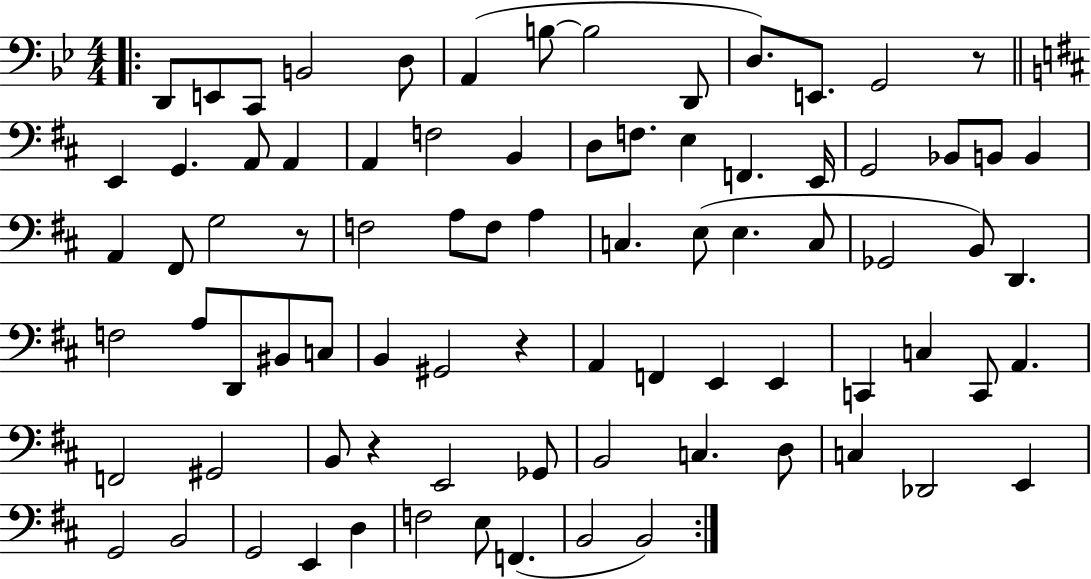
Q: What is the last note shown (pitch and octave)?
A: B2